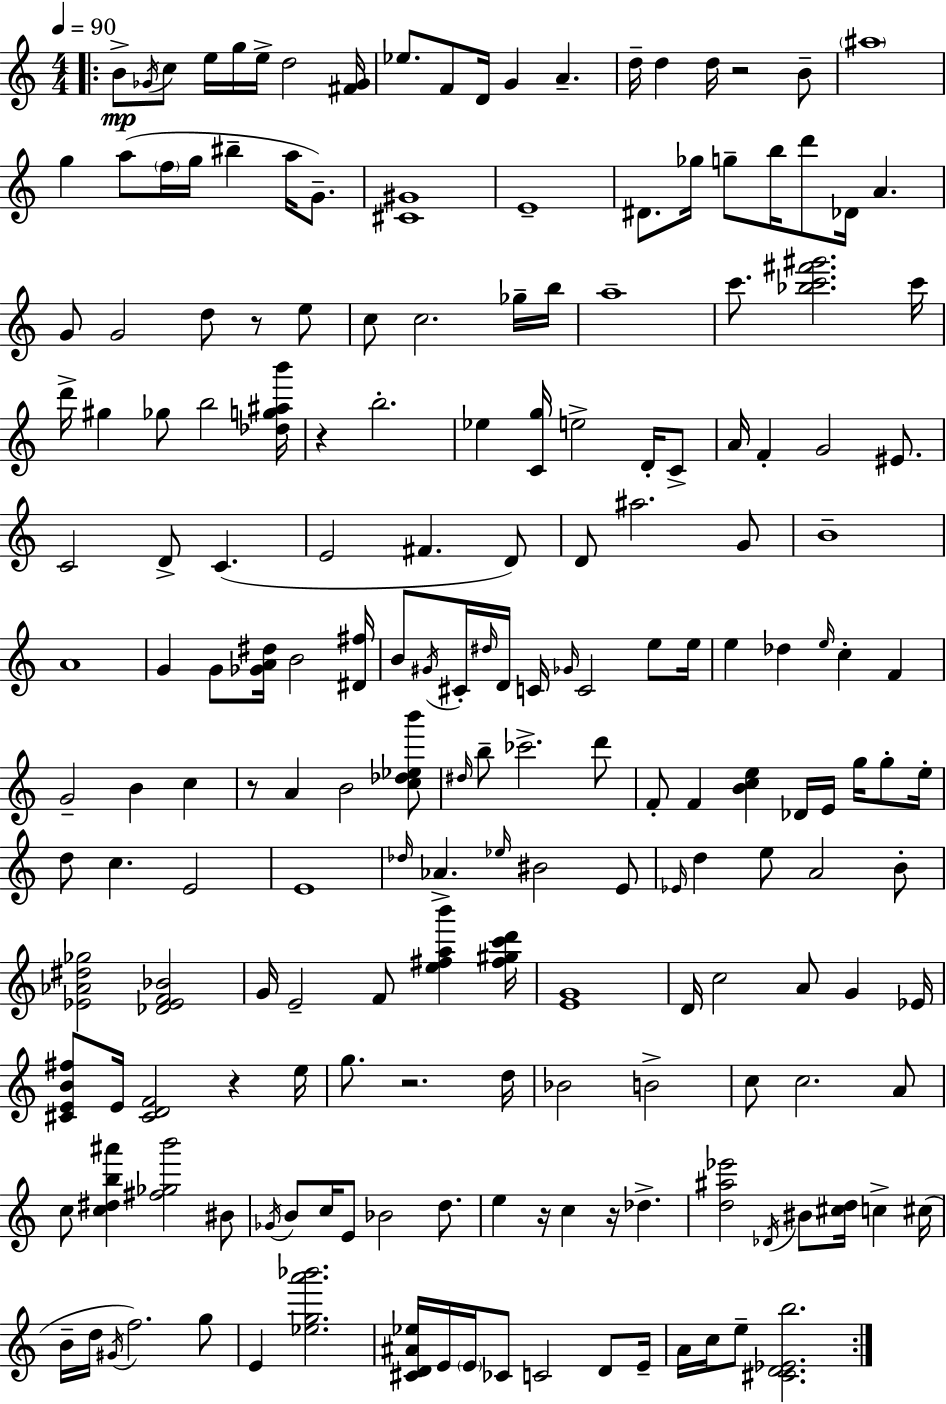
B4/e {Gb4/s} C5/e E5/s G5/s E5/s D5/h [F#4,Gb4]/s Eb5/e. F4/e D4/s G4/q A4/q. D5/s D5/q D5/s R/h B4/e A#5/w G5/q A5/e F5/s G5/s B#5/q A5/s G4/e. [C#4,G#4]/w E4/w D#4/e. Gb5/s G5/e B5/s D6/e Db4/s A4/q. G4/e G4/h D5/e R/e E5/e C5/e C5/h. Gb5/s B5/s A5/w C6/e. [Bb5,C6,F#6,G#6]/h. C6/s D6/s G#5/q Gb5/e B5/h [Db5,G5,A#5,B6]/s R/q B5/h. Eb5/q [C4,G5]/s E5/h D4/s C4/e A4/s F4/q G4/h E#4/e. C4/h D4/e C4/q. E4/h F#4/q. D4/e D4/e A#5/h. G4/e B4/w A4/w G4/q G4/e [Gb4,A4,D#5]/s B4/h [D#4,F#5]/s B4/e {G#4/s} C#4/s {D#5/s} D4/s C4/s {Gb4/s} C4/h E5/e E5/s E5/q Db5/q {E5/s} C5/q F4/q G4/h B4/q C5/q R/e A4/q B4/h [C5,Db5,Eb5,B6]/e {D#5/s} B5/e Cb6/h. D6/e F4/e F4/q [B4,C5,E5]/q Db4/s E4/s G5/s G5/e E5/s D5/e C5/q. E4/h E4/w {Db5/s} Ab4/q. {Eb5/s} B#4/h E4/e {Eb4/s} D5/q E5/e A4/h B4/e [Eb4,Ab4,D#5,Gb5]/h [Db4,Eb4,F4,Bb4]/h G4/s E4/h F4/e [E5,F#5,A5,B6]/q [F#5,G#5,C6,D6]/s [E4,G4]/w D4/s C5/h A4/e G4/q Eb4/s [C#4,E4,B4,F#5]/e E4/s [C#4,D4,F4]/h R/q E5/s G5/e. R/h. D5/s Bb4/h B4/h C5/e C5/h. A4/e C5/e [C5,D#5,B5,A#6]/q [F#5,Gb5,B6]/h B#4/e {Gb4/s} B4/e C5/s E4/e Bb4/h D5/e. E5/q R/s C5/q R/s Db5/q. [D5,A#5,Eb6]/h {Db4/s} B#4/e [C#5,D5]/s C5/q C#5/s B4/s D5/s {G#4/s} F5/h. G5/e E4/q [Eb5,G5,A6,Bb6]/h. [C#4,D4,A#4,Eb5]/s E4/s E4/s Cb4/e C4/h D4/e E4/s A4/s C5/s E5/e [C#4,D4,Eb4,B5]/h.